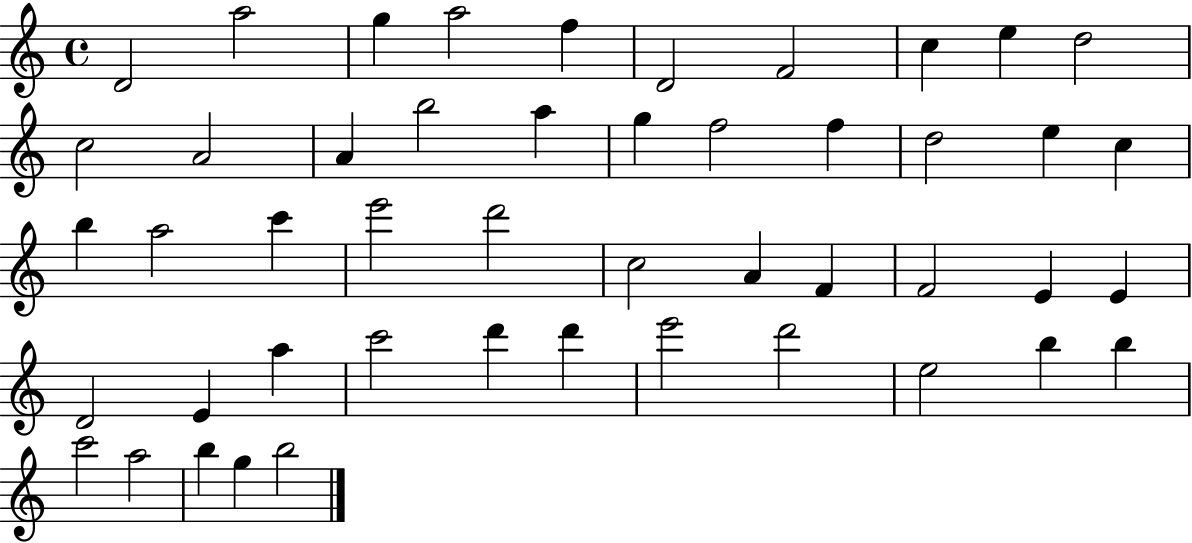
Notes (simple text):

D4/h A5/h G5/q A5/h F5/q D4/h F4/h C5/q E5/q D5/h C5/h A4/h A4/q B5/h A5/q G5/q F5/h F5/q D5/h E5/q C5/q B5/q A5/h C6/q E6/h D6/h C5/h A4/q F4/q F4/h E4/q E4/q D4/h E4/q A5/q C6/h D6/q D6/q E6/h D6/h E5/h B5/q B5/q C6/h A5/h B5/q G5/q B5/h